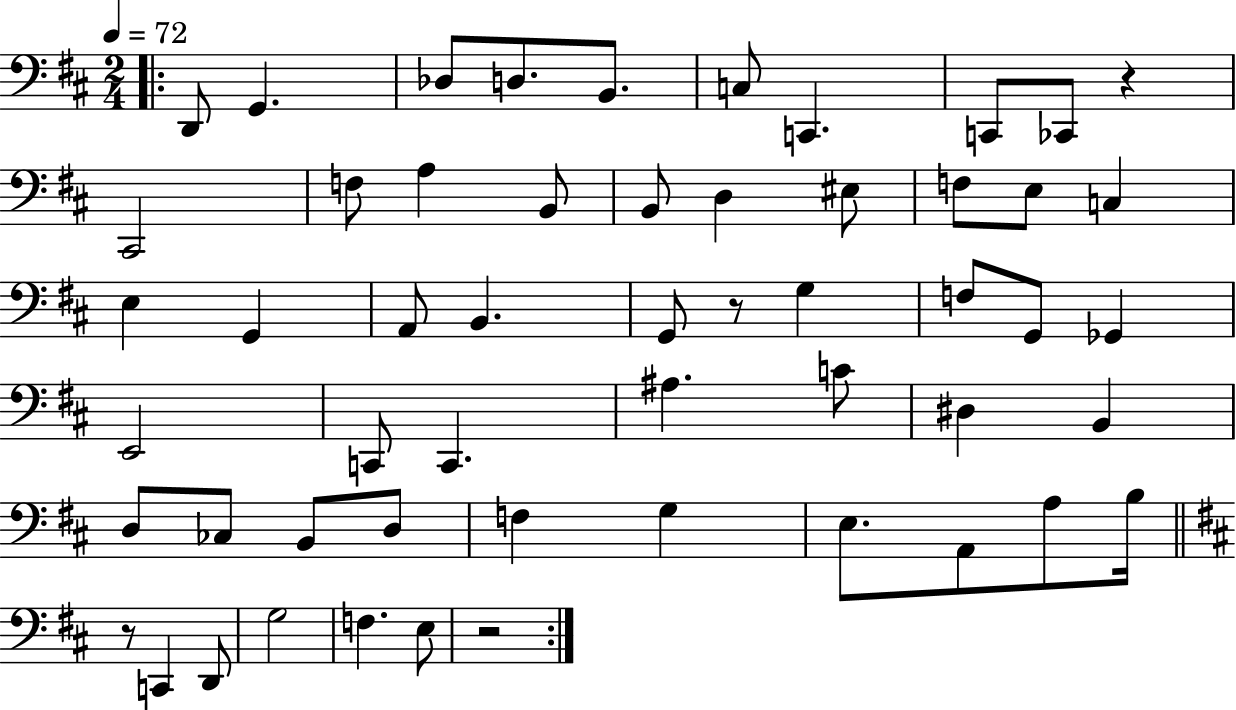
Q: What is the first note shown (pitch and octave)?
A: D2